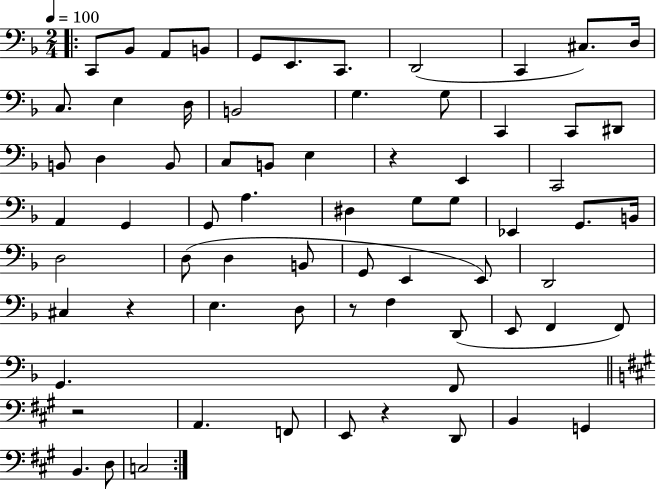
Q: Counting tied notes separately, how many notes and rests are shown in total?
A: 70